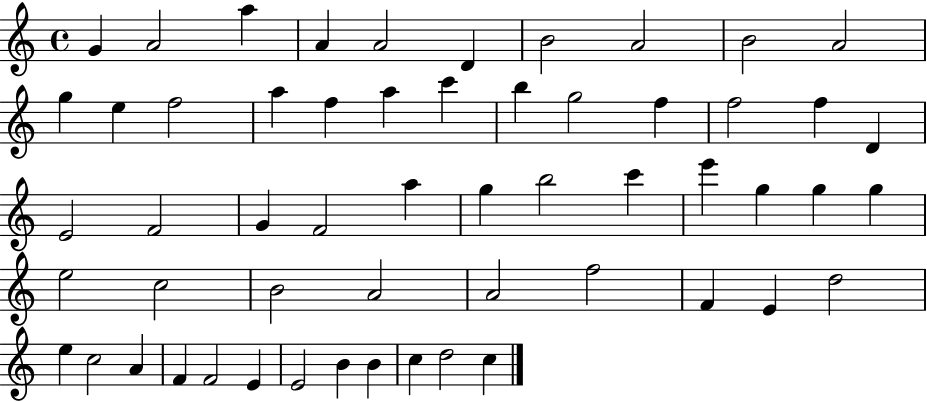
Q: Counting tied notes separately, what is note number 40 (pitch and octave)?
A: A4